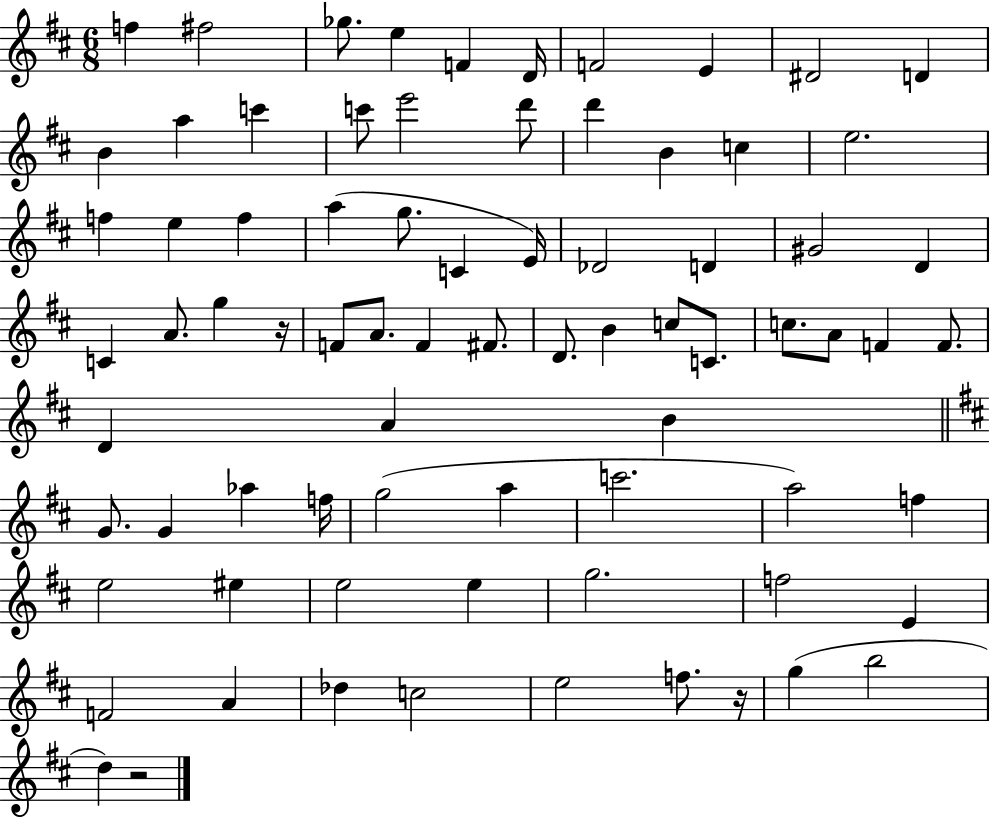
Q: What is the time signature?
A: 6/8